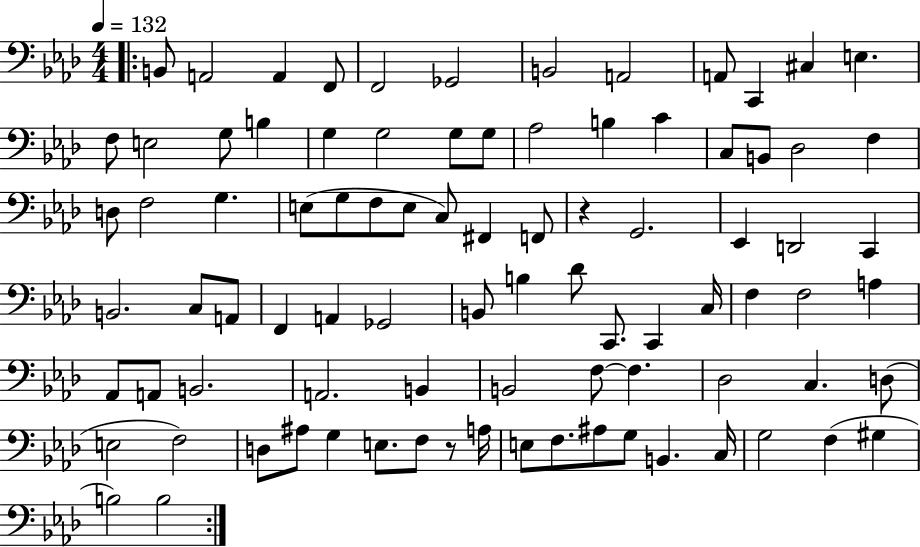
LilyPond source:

{
  \clef bass
  \numericTimeSignature
  \time 4/4
  \key aes \major
  \tempo 4 = 132
  \repeat volta 2 { \bar ".|:" b,8 a,2 a,4 f,8 | f,2 ges,2 | b,2 a,2 | a,8 c,4 cis4 e4. | \break f8 e2 g8 b4 | g4 g2 g8 g8 | aes2 b4 c'4 | c8 b,8 des2 f4 | \break d8 f2 g4. | e8( g8 f8 e8 c8) fis,4 f,8 | r4 g,2. | ees,4 d,2 c,4 | \break b,2. c8 a,8 | f,4 a,4 ges,2 | b,8 b4 des'8 c,8. c,4 c16 | f4 f2 a4 | \break aes,8 a,8 b,2. | a,2. b,4 | b,2 f8~ f4. | des2 c4. d8( | \break e2 f2) | d8 ais8 g4 e8. f8 r8 a16 | e8 f8. ais8 g8 b,4. c16 | g2 f4( gis4 | \break b2) b2 | }
}